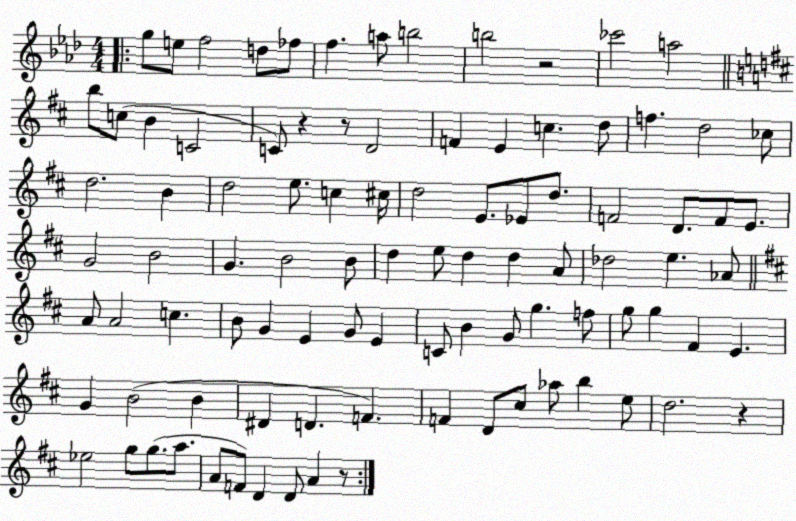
X:1
T:
M:4/4
L:1/8
K:Ab
|: g =e f4 =d _f | f3 =a =b4 | =b4 z4 | _c'4 =a4 ||
K:D
b (=c B2 =C4 | =C) z2 z D4 | =F2 E2 =c3 d | =f3 d4 _c |
d6 B2 | d4 e3/2 =c2 ^c/2 | d4 E3/2 _E d3/2 | =F4 D3/2 =F E3/2 |
G4 B4 | G3 B4 B | d2 e d2 d2 A | _d4 e3 _A ||
K:D
A A4 =c3 | B G2 E2 G E2 | =C B2 G g3 =f | g g2 F2 E3 |
G2 (B4 B2 | ^D2 =D3 =F3) | =F2 D c _a b2 e | d6 z2 |
_e4 g (g3/2 a3/2 | A =F) D2 D A2 z :|